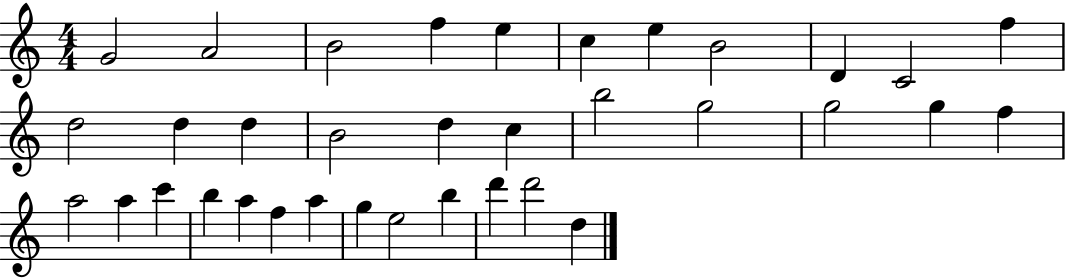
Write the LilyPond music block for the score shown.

{
  \clef treble
  \numericTimeSignature
  \time 4/4
  \key c \major
  g'2 a'2 | b'2 f''4 e''4 | c''4 e''4 b'2 | d'4 c'2 f''4 | \break d''2 d''4 d''4 | b'2 d''4 c''4 | b''2 g''2 | g''2 g''4 f''4 | \break a''2 a''4 c'''4 | b''4 a''4 f''4 a''4 | g''4 e''2 b''4 | d'''4 d'''2 d''4 | \break \bar "|."
}